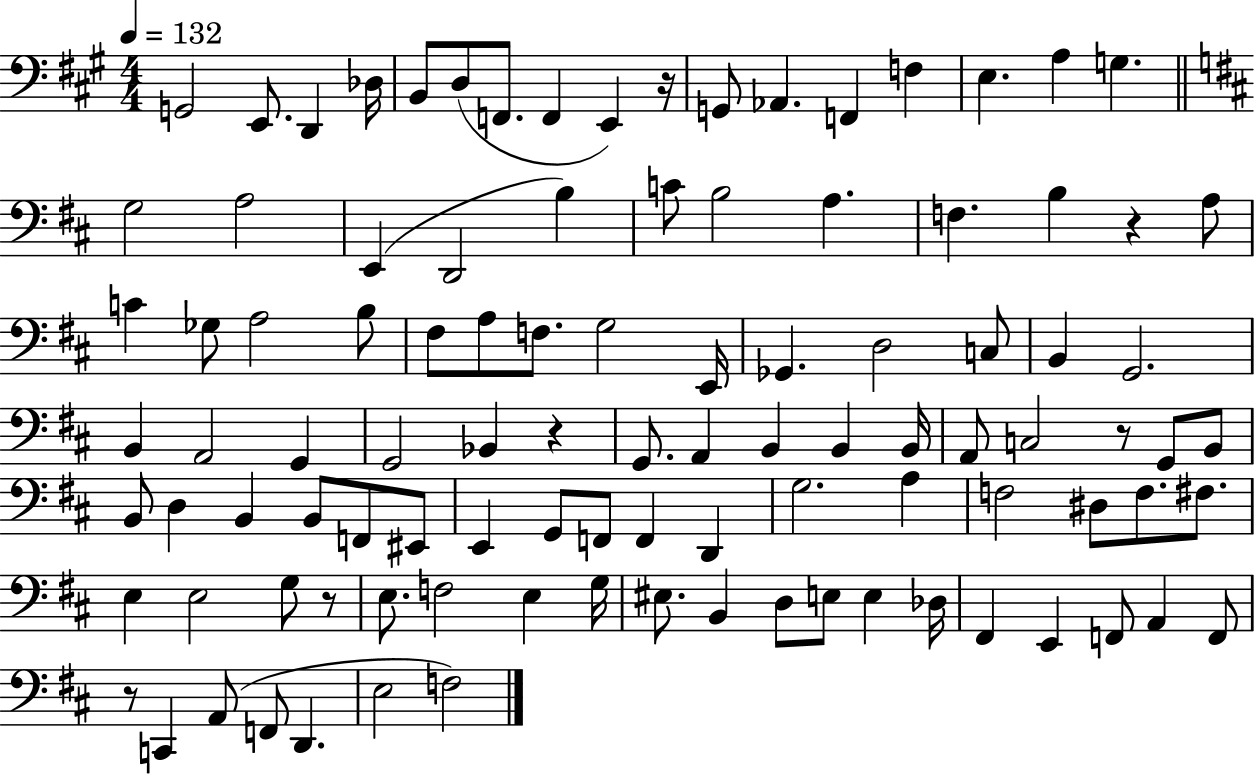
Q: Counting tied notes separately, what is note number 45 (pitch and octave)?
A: G2